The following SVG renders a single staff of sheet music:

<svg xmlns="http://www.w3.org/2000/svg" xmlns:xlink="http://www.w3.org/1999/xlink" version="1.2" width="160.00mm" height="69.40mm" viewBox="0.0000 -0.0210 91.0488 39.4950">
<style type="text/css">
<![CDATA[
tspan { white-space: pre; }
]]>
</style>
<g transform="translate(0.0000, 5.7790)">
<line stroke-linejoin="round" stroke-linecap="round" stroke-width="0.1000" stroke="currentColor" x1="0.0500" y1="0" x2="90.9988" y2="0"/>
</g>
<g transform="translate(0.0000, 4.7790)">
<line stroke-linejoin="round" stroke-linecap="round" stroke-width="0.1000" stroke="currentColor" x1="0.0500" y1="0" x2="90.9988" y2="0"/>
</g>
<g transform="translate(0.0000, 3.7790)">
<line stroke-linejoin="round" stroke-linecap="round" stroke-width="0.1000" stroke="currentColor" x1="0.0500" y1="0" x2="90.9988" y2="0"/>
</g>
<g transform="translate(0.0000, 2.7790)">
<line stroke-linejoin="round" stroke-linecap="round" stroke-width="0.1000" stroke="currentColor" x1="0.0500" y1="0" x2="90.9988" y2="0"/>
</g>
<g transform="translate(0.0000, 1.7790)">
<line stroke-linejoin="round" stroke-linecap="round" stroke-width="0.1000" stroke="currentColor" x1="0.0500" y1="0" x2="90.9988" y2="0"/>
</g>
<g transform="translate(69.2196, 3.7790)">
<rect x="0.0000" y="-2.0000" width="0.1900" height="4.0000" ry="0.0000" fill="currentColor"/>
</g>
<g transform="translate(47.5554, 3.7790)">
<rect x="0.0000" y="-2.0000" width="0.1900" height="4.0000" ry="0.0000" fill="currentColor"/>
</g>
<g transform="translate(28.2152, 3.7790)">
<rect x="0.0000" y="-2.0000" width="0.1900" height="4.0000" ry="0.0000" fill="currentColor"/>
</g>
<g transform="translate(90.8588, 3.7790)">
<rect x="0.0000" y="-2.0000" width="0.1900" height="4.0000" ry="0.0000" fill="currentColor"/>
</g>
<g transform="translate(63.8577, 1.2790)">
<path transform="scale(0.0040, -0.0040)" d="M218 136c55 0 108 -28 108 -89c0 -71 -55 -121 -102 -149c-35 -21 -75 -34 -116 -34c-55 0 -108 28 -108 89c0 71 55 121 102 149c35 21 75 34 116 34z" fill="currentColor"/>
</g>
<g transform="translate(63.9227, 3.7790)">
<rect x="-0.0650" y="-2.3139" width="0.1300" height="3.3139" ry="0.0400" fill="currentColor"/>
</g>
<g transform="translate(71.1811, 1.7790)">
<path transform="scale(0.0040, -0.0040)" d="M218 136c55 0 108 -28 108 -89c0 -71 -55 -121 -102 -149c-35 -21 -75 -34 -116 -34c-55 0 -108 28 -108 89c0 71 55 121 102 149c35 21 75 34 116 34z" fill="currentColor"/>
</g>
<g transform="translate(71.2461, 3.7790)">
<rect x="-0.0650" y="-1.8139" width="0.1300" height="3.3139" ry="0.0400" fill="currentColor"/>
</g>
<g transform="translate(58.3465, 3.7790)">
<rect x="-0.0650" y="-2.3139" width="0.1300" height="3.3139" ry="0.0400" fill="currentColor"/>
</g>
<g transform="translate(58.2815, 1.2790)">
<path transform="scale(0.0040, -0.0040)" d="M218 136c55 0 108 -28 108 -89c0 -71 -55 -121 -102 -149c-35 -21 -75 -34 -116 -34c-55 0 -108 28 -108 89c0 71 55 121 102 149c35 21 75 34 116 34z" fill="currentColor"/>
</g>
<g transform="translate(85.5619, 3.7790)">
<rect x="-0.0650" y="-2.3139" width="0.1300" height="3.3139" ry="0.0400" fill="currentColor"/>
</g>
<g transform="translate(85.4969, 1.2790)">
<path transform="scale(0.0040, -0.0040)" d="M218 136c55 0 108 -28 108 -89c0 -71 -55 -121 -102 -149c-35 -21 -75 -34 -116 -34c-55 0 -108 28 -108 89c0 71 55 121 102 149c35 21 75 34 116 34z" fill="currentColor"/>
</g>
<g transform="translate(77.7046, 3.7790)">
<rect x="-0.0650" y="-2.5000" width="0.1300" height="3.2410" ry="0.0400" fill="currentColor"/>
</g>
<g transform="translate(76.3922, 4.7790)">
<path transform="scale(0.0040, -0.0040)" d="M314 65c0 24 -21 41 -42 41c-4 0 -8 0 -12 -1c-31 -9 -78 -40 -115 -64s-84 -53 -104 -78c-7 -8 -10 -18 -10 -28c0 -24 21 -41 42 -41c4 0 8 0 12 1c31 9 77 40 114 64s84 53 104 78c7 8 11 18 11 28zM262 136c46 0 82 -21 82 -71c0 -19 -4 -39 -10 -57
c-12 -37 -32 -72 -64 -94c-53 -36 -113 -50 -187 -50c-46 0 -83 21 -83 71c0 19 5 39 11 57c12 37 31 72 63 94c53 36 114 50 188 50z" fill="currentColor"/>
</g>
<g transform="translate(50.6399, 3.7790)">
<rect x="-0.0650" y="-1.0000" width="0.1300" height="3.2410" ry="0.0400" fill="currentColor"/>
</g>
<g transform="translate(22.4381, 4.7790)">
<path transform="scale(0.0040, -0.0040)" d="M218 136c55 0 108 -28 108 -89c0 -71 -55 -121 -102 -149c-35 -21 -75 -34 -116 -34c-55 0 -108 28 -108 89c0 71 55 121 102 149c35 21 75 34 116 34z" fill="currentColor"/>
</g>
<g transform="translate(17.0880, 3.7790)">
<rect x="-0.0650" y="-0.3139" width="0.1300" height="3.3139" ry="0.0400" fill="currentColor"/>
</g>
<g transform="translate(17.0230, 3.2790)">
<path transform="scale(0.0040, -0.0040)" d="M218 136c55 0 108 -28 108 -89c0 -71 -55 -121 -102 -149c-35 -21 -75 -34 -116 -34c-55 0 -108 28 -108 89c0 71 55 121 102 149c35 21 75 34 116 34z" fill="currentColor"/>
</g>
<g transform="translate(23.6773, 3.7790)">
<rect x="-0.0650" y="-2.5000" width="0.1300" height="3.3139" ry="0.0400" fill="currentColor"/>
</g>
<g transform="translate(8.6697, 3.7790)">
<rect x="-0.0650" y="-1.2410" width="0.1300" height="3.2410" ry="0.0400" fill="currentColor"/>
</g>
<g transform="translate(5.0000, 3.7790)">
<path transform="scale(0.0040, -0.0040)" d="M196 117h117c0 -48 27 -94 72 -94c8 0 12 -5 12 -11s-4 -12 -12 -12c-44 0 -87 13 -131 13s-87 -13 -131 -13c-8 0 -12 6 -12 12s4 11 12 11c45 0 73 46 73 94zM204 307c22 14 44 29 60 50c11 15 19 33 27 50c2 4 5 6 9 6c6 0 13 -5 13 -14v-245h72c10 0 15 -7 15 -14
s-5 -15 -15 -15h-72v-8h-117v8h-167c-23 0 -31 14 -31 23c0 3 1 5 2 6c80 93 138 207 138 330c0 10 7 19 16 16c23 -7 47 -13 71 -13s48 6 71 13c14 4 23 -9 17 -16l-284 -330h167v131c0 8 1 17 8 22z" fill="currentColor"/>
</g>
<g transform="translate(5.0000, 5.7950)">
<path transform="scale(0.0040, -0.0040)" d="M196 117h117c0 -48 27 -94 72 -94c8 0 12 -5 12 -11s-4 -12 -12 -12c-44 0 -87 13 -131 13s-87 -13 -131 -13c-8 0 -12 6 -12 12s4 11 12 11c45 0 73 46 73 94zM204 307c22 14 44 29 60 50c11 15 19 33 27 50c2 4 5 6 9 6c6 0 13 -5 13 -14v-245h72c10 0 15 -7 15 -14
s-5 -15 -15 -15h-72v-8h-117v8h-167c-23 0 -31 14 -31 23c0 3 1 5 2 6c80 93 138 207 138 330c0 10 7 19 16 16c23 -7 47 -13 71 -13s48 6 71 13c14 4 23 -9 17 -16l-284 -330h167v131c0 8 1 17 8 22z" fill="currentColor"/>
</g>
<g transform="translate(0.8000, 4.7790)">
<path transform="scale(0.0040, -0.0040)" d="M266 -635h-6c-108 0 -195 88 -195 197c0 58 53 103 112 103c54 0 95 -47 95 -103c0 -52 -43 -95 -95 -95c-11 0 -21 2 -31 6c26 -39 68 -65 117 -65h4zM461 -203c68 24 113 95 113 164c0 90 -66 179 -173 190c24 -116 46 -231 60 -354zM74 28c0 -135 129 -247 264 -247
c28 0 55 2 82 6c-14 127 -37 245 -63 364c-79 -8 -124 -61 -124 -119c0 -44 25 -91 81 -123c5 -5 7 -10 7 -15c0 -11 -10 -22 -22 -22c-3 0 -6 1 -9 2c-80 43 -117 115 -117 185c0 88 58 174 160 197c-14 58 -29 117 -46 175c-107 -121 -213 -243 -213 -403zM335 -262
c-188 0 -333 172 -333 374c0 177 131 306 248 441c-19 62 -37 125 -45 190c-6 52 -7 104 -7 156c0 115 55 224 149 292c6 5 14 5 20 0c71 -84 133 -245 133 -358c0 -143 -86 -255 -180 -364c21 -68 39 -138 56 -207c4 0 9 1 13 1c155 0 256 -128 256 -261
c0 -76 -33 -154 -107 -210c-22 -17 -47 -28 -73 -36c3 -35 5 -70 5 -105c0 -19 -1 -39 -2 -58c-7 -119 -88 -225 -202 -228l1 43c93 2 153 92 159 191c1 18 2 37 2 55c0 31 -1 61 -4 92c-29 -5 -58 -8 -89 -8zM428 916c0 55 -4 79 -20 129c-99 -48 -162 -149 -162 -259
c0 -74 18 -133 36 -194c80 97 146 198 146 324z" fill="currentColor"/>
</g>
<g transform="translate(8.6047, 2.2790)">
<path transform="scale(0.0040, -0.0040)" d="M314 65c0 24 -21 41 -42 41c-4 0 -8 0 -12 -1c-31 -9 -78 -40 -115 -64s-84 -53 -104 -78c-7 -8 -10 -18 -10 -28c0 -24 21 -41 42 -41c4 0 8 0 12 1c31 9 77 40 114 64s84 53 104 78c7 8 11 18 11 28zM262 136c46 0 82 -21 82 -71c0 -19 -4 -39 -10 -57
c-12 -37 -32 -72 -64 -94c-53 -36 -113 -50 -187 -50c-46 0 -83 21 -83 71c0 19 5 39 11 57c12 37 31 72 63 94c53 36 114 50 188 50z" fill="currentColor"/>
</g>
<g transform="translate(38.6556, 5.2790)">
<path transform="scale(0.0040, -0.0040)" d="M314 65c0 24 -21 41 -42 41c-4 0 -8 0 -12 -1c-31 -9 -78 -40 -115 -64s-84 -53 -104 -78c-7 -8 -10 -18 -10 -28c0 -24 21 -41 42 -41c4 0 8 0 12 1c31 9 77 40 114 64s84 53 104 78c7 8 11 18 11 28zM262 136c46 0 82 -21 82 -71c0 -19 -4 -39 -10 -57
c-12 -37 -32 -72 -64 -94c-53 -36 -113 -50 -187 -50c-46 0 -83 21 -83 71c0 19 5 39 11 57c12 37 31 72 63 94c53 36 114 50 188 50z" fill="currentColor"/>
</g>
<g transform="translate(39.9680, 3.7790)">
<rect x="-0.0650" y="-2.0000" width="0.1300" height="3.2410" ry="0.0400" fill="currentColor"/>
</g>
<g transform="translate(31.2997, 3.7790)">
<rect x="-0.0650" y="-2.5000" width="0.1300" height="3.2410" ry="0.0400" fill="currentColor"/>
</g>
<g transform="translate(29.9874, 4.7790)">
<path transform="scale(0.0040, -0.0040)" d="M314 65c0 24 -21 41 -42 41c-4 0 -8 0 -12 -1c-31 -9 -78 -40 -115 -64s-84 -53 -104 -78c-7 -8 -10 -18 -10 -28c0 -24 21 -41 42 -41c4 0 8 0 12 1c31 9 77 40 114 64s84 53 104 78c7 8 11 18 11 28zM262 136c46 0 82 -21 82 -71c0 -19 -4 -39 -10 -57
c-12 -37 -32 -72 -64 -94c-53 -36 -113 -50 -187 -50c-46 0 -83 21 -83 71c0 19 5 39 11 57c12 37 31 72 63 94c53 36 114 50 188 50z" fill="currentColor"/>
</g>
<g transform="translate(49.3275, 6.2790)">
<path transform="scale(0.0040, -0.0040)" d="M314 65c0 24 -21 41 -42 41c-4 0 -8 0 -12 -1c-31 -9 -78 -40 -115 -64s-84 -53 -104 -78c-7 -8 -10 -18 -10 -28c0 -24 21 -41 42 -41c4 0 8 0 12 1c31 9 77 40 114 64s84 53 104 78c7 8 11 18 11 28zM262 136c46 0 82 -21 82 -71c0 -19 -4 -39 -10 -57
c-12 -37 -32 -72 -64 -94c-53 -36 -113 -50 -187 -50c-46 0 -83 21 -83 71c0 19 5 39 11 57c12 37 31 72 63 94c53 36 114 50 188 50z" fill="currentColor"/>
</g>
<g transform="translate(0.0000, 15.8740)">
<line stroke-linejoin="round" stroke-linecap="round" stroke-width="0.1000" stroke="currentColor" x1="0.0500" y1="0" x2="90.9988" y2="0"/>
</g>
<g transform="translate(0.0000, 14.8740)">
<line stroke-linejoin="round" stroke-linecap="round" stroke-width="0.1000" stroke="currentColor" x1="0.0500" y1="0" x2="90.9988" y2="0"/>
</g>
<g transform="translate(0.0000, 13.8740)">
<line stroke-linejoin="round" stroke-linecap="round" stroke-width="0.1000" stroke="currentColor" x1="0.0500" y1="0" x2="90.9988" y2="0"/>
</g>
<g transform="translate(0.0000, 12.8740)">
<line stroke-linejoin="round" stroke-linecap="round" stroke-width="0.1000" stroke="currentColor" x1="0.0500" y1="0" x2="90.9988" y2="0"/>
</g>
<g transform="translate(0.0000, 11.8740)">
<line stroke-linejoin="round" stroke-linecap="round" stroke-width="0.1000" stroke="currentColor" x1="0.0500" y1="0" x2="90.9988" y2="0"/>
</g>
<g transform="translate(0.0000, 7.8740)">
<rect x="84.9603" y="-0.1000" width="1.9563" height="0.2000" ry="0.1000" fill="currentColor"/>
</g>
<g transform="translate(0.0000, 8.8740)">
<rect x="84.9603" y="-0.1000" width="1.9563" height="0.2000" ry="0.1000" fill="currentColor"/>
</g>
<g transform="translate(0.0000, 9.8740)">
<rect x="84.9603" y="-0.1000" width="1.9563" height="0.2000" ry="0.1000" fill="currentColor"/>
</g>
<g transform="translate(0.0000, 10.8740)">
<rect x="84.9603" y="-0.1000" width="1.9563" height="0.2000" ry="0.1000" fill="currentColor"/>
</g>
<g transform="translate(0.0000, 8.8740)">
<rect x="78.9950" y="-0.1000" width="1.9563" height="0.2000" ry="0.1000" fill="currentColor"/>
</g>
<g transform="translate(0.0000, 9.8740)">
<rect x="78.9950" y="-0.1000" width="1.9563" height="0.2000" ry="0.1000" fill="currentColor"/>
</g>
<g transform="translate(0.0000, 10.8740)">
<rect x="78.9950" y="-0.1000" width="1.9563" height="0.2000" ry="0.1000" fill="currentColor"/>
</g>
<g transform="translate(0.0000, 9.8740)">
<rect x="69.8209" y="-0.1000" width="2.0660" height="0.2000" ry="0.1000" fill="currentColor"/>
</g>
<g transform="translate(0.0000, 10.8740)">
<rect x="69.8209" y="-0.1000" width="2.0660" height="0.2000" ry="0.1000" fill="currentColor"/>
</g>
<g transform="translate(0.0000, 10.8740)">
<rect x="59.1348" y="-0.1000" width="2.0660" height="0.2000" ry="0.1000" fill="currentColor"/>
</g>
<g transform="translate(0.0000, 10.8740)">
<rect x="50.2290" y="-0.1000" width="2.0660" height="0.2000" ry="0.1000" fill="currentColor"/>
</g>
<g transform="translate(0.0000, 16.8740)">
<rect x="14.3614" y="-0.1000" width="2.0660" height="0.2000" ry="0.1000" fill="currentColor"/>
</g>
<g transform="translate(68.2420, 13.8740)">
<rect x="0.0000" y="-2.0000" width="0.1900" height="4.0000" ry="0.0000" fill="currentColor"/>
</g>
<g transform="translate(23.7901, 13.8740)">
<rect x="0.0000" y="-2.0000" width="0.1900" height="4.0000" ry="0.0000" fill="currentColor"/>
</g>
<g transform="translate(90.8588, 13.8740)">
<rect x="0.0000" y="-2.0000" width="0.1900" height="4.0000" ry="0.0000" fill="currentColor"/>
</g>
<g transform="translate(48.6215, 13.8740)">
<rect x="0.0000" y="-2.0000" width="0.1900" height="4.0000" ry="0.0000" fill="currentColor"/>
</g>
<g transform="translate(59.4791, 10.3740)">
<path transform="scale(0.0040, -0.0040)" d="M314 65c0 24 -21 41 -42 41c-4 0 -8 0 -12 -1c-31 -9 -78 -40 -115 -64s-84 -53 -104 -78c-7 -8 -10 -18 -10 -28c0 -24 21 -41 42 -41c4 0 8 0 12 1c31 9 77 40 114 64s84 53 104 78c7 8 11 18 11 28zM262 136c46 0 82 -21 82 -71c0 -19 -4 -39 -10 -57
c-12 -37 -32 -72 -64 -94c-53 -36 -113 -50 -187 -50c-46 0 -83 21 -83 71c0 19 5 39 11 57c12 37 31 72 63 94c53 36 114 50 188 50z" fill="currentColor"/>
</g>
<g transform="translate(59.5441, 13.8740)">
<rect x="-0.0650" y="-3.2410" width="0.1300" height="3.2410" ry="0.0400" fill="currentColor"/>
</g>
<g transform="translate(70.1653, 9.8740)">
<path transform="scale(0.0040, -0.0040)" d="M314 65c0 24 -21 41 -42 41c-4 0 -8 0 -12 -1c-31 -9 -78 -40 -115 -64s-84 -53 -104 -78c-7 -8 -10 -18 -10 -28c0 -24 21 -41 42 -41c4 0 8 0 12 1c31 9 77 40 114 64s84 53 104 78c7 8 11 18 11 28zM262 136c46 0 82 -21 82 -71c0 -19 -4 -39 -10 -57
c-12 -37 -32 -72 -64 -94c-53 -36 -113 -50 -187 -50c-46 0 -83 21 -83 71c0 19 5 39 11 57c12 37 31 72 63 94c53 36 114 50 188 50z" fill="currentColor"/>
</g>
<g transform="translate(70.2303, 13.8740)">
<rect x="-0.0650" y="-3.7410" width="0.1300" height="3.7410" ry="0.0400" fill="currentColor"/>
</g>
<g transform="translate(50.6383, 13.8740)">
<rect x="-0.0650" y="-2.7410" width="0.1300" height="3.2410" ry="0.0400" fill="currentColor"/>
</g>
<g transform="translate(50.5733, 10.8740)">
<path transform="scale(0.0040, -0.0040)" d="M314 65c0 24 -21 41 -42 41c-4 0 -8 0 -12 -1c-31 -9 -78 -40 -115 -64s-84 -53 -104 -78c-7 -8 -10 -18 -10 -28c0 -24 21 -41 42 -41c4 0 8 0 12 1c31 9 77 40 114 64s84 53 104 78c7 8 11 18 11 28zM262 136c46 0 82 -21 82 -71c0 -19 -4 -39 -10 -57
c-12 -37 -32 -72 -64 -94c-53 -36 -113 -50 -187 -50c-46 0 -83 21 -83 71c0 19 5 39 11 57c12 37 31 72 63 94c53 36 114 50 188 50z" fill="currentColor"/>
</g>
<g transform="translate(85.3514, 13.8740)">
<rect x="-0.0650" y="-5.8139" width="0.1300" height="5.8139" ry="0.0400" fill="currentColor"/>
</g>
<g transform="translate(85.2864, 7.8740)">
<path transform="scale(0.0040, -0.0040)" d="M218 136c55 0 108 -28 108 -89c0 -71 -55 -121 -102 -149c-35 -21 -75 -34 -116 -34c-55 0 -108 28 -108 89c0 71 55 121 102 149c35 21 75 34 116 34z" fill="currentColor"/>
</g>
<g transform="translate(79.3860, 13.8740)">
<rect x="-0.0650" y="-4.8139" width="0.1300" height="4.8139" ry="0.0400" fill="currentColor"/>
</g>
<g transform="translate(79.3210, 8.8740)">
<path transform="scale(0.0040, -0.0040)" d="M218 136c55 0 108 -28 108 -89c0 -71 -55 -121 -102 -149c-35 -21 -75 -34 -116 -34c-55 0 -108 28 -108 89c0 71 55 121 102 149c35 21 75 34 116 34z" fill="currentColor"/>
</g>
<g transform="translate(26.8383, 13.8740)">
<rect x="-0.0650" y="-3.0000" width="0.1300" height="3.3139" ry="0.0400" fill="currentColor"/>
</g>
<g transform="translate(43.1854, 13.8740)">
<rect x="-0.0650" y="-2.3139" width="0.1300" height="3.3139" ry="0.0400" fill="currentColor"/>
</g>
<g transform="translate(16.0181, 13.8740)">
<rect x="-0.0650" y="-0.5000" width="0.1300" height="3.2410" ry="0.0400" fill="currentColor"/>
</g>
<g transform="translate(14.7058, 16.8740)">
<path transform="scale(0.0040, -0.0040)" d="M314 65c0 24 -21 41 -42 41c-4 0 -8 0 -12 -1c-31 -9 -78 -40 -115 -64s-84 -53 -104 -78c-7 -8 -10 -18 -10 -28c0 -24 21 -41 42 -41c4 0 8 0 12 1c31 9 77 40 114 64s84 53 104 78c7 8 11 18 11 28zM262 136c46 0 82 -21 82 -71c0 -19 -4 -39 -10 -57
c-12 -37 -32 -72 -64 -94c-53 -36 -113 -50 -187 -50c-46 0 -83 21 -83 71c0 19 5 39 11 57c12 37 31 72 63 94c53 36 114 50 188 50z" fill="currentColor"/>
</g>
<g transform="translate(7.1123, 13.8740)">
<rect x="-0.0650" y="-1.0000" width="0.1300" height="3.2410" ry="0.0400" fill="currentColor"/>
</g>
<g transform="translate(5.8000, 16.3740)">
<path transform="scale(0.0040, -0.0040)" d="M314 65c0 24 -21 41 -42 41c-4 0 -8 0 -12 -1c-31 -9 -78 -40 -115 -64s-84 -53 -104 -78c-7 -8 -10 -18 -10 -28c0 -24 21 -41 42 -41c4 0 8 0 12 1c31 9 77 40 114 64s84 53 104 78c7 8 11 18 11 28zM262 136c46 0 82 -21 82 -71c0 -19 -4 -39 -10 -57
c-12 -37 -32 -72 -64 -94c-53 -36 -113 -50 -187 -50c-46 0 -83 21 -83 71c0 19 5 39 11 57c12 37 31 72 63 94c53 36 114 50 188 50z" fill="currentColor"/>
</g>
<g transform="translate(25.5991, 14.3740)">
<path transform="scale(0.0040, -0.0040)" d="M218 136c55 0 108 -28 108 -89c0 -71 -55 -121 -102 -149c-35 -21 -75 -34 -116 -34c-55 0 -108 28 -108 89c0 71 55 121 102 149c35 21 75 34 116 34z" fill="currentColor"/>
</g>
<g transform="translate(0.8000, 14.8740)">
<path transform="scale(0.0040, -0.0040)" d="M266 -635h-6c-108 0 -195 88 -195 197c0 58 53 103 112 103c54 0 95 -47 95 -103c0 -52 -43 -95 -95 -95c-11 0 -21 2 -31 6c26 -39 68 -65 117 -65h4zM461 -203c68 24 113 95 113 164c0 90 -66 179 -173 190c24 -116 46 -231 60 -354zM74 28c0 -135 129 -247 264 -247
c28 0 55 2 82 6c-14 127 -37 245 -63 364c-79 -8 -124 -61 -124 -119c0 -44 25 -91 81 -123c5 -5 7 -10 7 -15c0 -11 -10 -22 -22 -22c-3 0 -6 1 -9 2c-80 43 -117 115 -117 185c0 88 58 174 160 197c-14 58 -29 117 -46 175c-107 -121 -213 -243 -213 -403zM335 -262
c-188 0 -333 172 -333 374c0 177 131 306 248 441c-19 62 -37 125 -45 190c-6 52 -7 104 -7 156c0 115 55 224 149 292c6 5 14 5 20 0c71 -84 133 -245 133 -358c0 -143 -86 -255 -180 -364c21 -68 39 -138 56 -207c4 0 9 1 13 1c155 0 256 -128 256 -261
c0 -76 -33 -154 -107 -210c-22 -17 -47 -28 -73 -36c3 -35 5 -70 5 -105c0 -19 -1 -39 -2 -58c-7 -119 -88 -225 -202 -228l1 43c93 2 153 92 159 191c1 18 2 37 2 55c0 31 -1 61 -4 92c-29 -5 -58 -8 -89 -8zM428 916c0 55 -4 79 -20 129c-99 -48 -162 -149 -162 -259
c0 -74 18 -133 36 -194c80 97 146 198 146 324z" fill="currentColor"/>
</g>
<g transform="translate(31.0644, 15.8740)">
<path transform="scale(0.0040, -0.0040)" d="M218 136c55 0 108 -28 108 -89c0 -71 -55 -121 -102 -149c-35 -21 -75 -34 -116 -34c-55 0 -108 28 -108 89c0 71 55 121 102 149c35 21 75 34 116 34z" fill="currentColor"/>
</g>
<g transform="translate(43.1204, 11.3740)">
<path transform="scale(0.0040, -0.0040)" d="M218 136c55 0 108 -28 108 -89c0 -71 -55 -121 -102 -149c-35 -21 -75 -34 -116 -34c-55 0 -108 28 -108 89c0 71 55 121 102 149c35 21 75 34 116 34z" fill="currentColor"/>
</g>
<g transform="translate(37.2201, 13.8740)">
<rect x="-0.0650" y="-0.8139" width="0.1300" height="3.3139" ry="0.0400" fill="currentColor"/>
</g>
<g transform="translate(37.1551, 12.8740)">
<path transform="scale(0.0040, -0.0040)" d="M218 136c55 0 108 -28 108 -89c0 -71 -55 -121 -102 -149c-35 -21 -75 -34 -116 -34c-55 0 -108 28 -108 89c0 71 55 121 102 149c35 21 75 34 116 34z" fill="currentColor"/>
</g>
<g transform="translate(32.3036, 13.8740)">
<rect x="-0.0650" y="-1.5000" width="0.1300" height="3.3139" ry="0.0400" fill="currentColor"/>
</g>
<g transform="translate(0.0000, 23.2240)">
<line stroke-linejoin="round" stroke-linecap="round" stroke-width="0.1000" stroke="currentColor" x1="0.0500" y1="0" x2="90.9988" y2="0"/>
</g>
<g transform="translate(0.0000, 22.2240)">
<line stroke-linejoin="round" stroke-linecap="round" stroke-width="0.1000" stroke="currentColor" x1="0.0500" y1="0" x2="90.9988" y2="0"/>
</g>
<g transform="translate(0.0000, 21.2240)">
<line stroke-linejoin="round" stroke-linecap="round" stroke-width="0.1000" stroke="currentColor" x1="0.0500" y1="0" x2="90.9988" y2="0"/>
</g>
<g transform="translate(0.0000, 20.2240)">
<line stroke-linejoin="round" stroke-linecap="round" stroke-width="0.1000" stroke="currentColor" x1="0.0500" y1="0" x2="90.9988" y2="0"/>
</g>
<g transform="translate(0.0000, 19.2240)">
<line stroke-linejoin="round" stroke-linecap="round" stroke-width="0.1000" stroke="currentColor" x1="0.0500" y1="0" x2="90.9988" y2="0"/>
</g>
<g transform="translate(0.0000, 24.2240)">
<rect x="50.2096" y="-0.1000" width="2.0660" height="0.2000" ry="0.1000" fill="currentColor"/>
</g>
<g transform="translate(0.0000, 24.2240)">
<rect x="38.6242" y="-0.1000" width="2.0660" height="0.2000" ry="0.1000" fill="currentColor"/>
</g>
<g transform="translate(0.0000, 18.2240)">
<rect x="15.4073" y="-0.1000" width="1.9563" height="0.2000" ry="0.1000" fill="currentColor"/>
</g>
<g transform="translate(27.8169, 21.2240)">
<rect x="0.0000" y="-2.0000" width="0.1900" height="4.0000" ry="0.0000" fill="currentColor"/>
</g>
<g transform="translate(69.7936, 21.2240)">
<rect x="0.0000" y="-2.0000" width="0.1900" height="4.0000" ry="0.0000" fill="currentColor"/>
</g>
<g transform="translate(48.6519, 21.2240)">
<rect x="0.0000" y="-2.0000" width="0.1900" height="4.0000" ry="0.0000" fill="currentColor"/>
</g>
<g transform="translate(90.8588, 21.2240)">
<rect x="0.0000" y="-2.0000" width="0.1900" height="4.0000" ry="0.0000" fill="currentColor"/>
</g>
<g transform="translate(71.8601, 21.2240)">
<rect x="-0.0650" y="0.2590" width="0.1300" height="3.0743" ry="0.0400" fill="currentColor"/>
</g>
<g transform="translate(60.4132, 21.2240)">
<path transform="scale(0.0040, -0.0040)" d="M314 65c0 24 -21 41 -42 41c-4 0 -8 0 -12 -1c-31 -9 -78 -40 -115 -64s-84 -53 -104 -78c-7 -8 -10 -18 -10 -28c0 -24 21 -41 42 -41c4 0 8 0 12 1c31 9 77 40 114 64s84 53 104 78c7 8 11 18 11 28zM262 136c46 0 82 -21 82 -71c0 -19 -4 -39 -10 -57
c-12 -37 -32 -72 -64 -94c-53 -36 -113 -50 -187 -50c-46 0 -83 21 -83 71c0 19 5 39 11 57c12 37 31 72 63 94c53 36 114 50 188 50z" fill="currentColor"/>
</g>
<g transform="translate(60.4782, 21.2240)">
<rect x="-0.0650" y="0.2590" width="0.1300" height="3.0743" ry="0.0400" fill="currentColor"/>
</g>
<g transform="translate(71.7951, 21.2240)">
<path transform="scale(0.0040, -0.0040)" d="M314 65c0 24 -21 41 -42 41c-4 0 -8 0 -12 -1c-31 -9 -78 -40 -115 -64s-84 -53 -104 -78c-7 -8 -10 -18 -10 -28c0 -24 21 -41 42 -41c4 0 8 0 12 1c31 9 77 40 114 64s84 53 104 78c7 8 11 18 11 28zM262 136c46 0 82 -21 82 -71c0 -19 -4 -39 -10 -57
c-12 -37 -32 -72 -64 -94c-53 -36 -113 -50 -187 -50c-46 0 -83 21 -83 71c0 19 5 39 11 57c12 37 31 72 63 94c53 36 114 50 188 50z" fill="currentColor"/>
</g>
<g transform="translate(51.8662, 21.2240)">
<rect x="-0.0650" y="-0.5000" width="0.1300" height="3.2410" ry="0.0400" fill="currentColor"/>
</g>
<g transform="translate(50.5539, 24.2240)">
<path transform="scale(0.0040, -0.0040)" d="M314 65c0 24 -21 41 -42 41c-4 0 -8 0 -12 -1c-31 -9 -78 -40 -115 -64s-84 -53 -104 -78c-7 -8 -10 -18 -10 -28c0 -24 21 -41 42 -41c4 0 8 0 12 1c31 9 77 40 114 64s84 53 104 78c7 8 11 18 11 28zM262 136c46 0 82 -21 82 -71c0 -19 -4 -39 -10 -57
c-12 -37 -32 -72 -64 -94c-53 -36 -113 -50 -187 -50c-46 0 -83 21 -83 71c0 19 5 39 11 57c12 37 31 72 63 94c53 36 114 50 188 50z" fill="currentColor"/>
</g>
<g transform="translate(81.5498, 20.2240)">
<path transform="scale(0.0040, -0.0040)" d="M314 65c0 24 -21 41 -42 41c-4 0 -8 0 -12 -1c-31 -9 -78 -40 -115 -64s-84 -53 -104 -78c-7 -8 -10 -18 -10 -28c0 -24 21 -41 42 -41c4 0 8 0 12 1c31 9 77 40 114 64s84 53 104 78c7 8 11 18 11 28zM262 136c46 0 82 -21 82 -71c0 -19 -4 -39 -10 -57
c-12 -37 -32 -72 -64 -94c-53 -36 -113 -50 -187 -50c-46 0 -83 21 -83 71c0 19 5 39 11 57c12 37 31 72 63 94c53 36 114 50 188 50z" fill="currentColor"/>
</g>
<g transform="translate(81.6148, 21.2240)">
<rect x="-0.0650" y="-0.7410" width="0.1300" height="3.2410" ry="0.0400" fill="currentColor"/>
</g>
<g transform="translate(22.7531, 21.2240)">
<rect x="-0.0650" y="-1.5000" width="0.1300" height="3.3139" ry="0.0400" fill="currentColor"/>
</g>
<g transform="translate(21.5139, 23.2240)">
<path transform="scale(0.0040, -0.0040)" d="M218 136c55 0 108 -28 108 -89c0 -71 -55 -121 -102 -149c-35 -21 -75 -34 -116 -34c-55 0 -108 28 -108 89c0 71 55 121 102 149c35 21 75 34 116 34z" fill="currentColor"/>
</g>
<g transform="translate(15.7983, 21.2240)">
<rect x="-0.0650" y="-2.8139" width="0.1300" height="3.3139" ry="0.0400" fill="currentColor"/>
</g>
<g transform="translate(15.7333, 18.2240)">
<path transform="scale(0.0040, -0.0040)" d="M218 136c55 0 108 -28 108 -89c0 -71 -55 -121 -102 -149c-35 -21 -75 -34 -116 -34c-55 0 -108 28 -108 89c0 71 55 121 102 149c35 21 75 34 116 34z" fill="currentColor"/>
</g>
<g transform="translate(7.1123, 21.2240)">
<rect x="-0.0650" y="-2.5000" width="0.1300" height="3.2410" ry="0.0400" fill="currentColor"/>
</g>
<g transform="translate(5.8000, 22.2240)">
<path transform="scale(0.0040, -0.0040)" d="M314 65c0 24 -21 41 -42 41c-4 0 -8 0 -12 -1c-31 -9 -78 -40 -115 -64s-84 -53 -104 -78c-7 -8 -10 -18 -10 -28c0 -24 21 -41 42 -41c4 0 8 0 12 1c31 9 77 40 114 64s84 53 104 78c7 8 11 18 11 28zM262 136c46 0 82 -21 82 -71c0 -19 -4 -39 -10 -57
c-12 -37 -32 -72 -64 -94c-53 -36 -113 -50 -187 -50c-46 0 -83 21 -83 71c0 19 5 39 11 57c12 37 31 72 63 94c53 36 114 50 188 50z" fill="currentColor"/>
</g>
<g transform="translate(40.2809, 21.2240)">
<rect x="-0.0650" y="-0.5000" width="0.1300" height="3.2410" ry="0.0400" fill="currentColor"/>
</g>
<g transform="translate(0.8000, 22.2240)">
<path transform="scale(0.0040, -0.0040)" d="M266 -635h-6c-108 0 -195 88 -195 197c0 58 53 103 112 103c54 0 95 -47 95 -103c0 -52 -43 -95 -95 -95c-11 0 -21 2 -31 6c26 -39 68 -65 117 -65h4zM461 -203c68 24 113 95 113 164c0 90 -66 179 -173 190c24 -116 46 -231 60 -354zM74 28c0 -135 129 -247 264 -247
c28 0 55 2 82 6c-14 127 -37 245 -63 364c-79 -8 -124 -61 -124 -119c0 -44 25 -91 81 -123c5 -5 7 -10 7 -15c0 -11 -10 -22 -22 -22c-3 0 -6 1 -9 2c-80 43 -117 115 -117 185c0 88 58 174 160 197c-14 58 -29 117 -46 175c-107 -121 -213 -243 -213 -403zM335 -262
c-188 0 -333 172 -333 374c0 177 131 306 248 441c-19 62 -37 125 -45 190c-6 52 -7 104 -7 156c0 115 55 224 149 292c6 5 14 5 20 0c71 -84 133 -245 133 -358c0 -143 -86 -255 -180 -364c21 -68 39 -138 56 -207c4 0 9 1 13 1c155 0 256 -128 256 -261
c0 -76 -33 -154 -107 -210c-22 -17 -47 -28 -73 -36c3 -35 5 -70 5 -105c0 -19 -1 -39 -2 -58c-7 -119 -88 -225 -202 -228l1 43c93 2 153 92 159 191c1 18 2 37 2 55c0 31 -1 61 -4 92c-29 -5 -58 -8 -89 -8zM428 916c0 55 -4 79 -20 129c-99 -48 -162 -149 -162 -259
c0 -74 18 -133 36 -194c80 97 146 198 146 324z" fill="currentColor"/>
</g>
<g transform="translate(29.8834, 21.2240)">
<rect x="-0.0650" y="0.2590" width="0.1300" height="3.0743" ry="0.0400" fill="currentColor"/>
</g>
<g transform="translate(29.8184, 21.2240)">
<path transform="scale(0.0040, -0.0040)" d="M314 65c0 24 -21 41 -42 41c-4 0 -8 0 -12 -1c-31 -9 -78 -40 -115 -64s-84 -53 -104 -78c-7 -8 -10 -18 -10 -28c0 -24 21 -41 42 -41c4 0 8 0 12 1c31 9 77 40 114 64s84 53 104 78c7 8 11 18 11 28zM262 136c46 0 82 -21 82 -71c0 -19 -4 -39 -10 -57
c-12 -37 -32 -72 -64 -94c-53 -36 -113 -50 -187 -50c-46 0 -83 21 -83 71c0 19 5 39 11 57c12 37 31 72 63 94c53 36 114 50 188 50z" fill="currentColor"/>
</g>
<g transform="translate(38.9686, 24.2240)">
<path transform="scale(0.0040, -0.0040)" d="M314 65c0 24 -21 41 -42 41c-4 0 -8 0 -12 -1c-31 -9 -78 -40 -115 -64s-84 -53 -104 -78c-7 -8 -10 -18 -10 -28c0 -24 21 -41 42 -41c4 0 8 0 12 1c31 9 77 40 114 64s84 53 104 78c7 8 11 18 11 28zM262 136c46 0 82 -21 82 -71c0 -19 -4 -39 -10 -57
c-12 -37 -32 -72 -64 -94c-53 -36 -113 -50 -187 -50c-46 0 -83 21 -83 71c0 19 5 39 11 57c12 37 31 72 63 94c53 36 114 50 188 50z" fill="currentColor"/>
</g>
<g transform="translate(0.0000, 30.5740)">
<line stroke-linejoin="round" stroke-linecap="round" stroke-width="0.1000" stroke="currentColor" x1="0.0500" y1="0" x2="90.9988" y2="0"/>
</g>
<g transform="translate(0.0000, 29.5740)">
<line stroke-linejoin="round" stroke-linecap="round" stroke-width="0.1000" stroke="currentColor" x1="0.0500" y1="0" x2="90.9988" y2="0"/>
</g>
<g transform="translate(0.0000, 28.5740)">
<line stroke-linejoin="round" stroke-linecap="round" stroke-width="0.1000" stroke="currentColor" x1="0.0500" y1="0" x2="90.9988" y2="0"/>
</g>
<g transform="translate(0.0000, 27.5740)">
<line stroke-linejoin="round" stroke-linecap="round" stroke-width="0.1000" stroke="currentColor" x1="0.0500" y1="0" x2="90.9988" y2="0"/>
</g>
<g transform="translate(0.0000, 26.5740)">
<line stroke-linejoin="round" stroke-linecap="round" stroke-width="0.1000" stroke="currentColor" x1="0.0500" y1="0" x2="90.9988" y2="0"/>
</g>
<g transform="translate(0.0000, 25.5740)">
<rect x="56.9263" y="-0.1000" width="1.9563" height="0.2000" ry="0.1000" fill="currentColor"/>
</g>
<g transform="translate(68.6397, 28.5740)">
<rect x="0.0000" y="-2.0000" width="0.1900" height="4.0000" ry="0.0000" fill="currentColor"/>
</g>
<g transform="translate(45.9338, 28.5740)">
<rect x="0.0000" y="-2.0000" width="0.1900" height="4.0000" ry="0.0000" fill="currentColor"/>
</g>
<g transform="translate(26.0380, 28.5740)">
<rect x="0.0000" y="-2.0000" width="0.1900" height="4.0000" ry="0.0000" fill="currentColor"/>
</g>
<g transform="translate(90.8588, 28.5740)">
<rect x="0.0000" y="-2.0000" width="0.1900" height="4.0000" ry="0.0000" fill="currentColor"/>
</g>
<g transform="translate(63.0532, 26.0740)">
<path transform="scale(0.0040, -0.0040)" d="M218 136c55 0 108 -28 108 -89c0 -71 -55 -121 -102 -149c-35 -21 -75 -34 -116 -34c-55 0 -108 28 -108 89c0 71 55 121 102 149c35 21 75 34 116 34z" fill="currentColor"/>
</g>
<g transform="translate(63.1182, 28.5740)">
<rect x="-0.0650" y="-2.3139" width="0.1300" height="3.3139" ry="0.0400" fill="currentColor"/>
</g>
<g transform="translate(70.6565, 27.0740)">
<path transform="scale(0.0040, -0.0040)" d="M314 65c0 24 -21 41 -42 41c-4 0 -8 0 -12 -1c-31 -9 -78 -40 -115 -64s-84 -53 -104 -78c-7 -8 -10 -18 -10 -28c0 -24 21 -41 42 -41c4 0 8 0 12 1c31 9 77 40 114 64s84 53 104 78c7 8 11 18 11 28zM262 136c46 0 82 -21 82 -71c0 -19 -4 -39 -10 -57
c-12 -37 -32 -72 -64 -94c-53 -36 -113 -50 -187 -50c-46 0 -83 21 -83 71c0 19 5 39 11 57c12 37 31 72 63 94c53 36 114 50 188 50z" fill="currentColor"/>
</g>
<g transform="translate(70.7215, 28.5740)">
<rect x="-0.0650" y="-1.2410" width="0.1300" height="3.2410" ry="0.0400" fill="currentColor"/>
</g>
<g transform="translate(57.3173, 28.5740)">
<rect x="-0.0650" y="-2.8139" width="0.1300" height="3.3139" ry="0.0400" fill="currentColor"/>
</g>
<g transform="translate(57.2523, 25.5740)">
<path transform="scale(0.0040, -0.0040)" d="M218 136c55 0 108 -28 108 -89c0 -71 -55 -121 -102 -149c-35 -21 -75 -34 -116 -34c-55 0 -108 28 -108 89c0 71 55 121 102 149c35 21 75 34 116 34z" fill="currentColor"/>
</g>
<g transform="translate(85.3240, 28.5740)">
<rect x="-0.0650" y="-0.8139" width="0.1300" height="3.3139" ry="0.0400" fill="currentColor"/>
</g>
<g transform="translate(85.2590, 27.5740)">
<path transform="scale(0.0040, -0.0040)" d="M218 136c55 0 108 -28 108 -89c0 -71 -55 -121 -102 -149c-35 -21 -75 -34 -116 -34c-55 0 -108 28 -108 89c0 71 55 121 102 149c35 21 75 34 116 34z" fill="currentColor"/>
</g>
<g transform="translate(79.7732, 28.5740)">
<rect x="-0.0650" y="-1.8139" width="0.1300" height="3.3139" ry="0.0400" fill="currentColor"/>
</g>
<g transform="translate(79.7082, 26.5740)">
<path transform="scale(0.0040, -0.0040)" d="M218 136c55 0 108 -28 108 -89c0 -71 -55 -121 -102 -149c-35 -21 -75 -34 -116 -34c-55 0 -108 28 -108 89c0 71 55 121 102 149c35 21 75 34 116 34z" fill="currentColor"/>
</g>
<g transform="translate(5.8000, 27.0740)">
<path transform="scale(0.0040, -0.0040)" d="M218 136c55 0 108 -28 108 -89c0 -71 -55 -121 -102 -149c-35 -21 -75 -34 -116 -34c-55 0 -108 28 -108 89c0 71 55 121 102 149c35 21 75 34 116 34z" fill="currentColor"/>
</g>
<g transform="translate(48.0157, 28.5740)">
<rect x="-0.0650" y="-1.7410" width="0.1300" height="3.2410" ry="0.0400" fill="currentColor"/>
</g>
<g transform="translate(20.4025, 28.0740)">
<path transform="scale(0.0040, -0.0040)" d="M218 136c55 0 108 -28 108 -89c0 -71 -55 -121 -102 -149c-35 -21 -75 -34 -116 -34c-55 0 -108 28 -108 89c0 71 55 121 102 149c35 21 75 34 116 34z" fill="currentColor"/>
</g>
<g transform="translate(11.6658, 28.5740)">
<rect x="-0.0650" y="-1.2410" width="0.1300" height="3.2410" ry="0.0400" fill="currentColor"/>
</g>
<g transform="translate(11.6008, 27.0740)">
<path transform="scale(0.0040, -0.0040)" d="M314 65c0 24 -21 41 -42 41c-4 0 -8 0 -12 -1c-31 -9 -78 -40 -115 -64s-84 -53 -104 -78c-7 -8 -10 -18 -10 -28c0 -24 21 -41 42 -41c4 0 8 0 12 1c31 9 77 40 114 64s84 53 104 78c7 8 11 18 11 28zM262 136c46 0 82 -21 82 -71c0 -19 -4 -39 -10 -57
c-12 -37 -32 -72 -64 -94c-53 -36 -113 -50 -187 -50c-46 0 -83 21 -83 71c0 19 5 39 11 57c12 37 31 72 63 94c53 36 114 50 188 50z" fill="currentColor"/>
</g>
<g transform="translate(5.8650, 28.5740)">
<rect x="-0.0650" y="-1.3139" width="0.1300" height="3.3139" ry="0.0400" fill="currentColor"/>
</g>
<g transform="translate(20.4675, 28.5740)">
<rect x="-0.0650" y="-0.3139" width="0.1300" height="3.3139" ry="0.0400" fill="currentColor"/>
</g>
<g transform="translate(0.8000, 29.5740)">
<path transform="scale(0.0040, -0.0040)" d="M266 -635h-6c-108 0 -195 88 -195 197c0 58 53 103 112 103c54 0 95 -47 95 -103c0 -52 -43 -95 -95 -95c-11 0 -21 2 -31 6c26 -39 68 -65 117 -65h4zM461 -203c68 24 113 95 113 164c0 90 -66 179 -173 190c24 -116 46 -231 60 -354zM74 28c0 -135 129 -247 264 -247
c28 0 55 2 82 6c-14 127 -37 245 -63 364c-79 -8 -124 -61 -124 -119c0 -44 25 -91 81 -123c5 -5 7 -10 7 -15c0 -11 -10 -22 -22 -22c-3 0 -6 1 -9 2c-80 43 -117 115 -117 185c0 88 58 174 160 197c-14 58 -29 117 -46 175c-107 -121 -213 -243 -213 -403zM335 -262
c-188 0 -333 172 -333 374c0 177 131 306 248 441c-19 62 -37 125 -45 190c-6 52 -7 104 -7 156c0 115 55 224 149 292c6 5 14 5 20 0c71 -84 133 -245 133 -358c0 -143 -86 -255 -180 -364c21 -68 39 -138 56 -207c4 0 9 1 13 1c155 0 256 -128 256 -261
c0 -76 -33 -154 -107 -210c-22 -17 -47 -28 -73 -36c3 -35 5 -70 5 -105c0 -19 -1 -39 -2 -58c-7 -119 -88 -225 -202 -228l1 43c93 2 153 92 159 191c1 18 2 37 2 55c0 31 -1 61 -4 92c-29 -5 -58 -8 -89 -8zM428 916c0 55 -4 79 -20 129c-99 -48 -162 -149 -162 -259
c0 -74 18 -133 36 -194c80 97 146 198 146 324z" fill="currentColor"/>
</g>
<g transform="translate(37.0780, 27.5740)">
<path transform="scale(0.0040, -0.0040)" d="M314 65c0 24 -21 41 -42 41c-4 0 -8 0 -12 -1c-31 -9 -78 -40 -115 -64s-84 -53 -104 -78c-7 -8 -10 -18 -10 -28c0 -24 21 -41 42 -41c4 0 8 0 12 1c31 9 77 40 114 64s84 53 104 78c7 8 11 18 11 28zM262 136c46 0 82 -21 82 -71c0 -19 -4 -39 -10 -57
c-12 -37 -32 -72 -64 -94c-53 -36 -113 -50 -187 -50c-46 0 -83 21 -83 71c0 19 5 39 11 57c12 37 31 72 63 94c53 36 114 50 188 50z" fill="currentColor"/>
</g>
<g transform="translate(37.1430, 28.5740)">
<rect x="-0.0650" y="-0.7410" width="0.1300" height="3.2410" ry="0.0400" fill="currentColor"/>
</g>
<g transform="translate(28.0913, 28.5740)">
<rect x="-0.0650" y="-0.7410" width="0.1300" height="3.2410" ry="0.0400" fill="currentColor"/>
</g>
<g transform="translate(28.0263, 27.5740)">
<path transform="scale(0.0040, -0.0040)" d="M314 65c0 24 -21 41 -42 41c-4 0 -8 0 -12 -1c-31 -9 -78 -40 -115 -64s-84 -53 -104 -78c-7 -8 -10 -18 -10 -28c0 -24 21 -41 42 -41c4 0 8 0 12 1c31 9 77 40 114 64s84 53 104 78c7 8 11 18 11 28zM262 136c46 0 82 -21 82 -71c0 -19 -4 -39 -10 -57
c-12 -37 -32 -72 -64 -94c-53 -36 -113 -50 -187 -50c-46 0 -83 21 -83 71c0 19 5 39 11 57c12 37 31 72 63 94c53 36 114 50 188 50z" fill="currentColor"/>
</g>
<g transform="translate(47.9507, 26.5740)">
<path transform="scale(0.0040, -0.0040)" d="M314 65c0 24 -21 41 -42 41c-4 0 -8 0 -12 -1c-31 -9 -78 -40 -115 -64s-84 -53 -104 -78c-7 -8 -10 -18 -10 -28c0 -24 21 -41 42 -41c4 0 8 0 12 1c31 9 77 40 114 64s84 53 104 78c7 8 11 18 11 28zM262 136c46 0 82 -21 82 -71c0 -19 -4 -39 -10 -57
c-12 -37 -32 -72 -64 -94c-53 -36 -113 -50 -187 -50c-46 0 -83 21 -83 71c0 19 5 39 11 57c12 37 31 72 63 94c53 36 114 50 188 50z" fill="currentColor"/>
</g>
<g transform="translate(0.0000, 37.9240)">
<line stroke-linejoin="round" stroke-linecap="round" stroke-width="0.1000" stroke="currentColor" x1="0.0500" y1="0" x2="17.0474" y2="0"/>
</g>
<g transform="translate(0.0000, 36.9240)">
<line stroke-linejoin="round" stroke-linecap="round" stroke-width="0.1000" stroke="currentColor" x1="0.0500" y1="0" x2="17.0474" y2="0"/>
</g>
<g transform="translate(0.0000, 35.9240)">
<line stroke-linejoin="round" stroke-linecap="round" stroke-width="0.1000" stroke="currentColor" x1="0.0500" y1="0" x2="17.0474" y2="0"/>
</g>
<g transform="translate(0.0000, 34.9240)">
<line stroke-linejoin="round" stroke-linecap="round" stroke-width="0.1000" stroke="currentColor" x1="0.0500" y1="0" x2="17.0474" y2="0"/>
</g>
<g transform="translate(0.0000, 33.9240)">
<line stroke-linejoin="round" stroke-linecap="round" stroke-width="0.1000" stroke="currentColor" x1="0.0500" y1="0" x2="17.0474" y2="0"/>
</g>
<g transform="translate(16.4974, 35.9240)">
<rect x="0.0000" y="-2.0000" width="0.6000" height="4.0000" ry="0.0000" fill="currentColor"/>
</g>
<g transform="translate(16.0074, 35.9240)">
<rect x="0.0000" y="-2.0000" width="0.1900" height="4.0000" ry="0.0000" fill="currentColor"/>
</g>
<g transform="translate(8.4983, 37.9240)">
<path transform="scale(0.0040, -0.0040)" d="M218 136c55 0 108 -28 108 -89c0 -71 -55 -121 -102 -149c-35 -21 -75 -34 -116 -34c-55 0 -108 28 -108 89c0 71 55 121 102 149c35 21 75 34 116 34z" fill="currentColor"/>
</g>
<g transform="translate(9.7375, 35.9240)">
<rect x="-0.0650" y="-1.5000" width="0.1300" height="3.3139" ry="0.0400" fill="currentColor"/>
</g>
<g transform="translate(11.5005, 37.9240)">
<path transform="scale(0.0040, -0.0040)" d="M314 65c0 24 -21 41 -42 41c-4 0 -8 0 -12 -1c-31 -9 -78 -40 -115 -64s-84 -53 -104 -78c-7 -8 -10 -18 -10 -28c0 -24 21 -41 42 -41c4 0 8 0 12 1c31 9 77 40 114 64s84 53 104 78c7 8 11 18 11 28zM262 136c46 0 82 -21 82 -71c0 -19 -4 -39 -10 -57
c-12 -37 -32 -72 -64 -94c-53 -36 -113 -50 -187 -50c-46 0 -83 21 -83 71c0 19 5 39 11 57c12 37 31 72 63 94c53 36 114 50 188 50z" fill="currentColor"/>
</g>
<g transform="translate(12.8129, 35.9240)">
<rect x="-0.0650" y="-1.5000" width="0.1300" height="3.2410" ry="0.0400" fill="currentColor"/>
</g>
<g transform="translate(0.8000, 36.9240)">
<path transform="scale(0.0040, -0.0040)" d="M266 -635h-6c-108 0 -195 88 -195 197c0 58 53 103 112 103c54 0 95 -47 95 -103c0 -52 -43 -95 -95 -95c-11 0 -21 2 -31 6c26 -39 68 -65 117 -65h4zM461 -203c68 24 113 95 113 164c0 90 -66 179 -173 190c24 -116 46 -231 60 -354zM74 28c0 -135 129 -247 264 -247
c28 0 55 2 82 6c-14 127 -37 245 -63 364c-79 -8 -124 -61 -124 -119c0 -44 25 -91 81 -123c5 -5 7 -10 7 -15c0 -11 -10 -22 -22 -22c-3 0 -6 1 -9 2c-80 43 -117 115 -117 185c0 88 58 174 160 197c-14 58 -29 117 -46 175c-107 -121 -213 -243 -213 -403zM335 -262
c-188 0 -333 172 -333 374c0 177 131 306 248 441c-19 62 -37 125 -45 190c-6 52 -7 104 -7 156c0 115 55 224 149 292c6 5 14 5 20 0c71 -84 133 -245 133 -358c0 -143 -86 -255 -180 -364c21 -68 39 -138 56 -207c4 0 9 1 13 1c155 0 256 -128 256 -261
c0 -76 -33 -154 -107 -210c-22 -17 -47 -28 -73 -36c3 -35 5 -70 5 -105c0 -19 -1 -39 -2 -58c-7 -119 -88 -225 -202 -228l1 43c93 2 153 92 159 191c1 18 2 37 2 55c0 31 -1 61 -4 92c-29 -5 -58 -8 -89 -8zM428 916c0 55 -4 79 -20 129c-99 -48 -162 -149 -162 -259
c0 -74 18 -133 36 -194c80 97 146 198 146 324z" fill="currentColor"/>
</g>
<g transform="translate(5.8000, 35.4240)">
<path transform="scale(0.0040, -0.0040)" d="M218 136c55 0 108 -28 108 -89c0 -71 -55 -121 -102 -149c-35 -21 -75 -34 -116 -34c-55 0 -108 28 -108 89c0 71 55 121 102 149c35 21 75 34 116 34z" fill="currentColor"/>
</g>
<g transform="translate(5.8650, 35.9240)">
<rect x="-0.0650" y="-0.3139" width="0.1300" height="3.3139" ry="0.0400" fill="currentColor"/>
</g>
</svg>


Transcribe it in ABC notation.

X:1
T:
M:4/4
L:1/8
K:C
e4 c2 G2 | G4 F4 | D4 g2 g2 | f2 G4 g2 |
D4 C4 | A2 E2 d2 g2 | a4 b4 | c'4 e'2 g'2 |
G4 a2 E2 | B4 C4 | C4 B4 | B4 d4 |
e2 e4 c2 | d4 d4 | f4 a2 g2 | e4 f2 d2 |
c2 E2 E4 |]